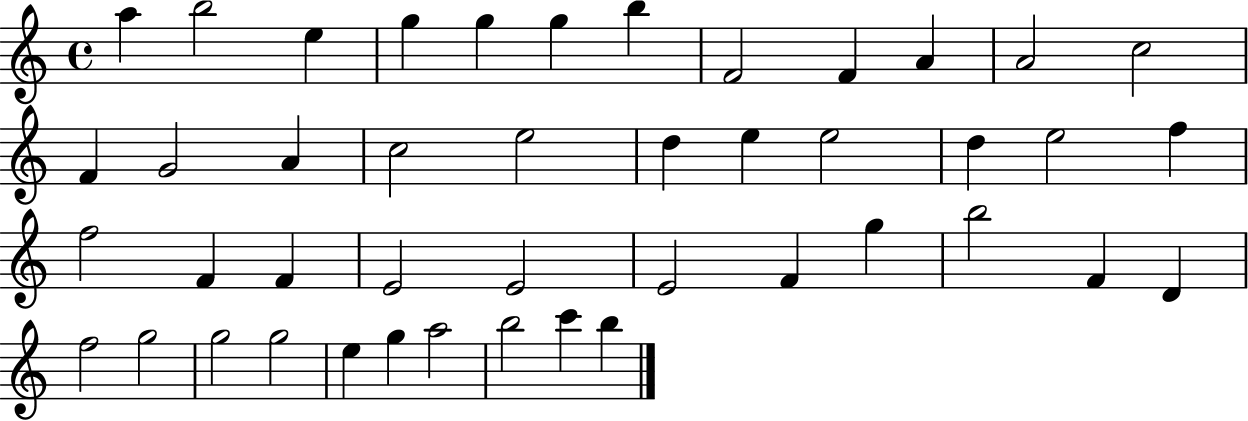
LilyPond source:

{
  \clef treble
  \time 4/4
  \defaultTimeSignature
  \key c \major
  a''4 b''2 e''4 | g''4 g''4 g''4 b''4 | f'2 f'4 a'4 | a'2 c''2 | \break f'4 g'2 a'4 | c''2 e''2 | d''4 e''4 e''2 | d''4 e''2 f''4 | \break f''2 f'4 f'4 | e'2 e'2 | e'2 f'4 g''4 | b''2 f'4 d'4 | \break f''2 g''2 | g''2 g''2 | e''4 g''4 a''2 | b''2 c'''4 b''4 | \break \bar "|."
}